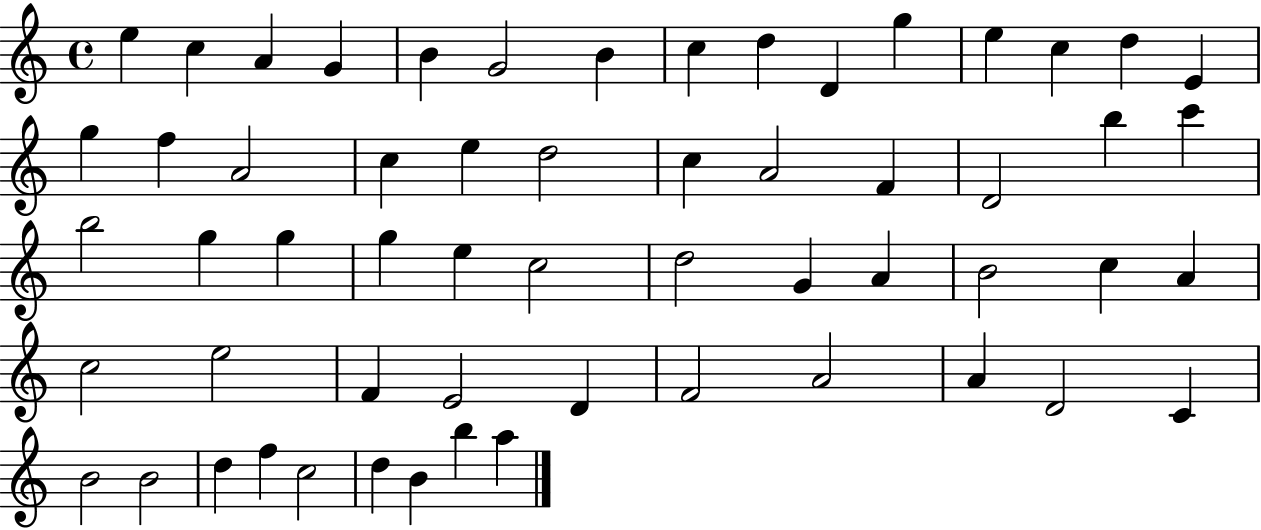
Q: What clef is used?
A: treble